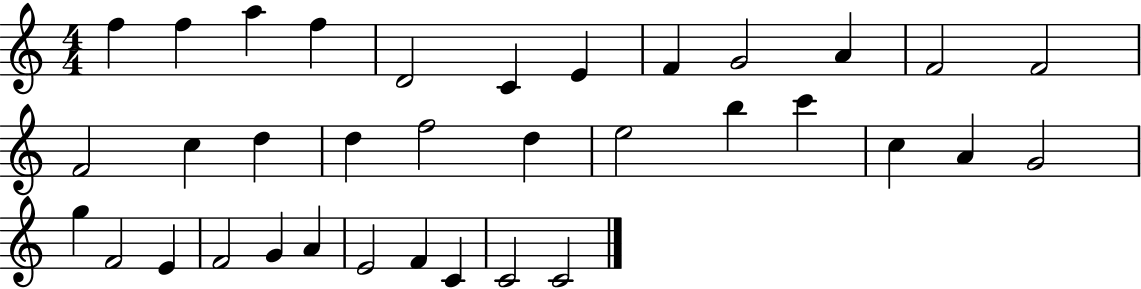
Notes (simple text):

F5/q F5/q A5/q F5/q D4/h C4/q E4/q F4/q G4/h A4/q F4/h F4/h F4/h C5/q D5/q D5/q F5/h D5/q E5/h B5/q C6/q C5/q A4/q G4/h G5/q F4/h E4/q F4/h G4/q A4/q E4/h F4/q C4/q C4/h C4/h